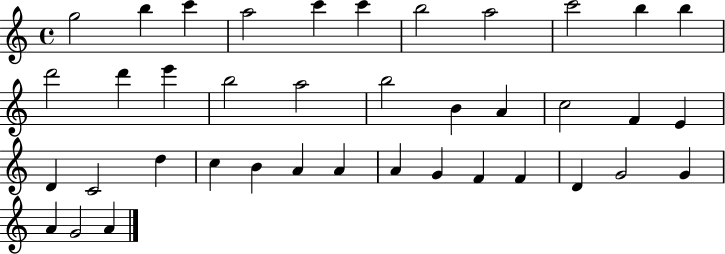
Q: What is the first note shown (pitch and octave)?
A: G5